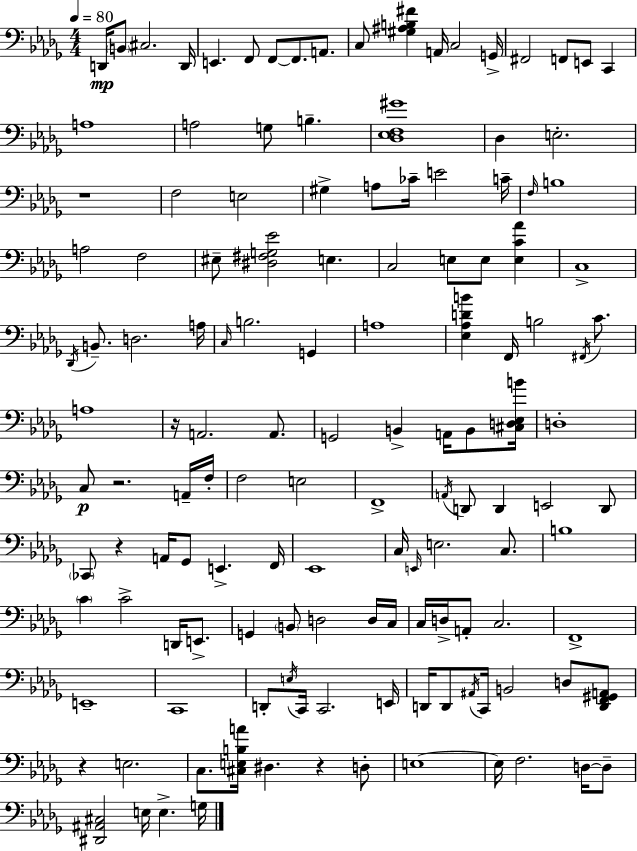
{
  \clef bass
  \numericTimeSignature
  \time 4/4
  \key bes \minor
  \tempo 4 = 80
  d,16\mp \parenthesize b,8 cis2. d,16 | e,4. f,8 f,8~ f,8. a,8. | c8 <gis ais b fis'>4 a,16 c2 g,16-> | fis,2 f,8 e,8 c,4 | \break a1 | a2 g8 b4.-- | <des ees f gis'>1 | des4 e2.-. | \break r1 | f2 e2 | gis4-> a8 ces'16-- e'2 c'16-- | \grace { f16 } b1 | \break a2 f2 | eis8-- <dis fis g ees'>2 e4. | c2 e8 e8 <e c' aes'>4 | c1-> | \break \acciaccatura { des,16 } b,8.-- d2. a16 | \grace { c16 } b2. g,4 | a1 | <ees aes d' b'>4 f,16 b2 \acciaccatura { fis,16 } c'8. | \break a1 | r16 a,2. a,8. | g,2 b,4-> a,16 b,8 <cis d ees b'>16 | d1-. | \break c8\p r2. a,16-- f16-. | f2 e2 | f,1-> | \acciaccatura { a,16 } d,8 d,4 e,2 d,8 | \break \parenthesize ces,8 r4 a,16 ges,8 e,4.-> f,16 | ees,1 | c16 \grace { e,16 } e2. c8. | b1 | \break \parenthesize c'4 c'2-> d,16 e,8.-> | g,4 \parenthesize b,8 d2 d16 c16 | c16 d16-> a,8-. c2. | f,1-> | \break e,1-- | c,1 | d,8-. \acciaccatura { e16 } c,16 c,2. e,16 | d,16 d,8 \acciaccatura { ais,16 } c,16 b,2 d8 <d, f, gis, a,>8 | \break r4 e2. | c8. <cis e b a'>16 dis4. r4 d8-. | e1~ | e16 f2. d16~ d8-- | \break <dis, ais, cis>2 e16 e4.-> g16 | \bar "|."
}